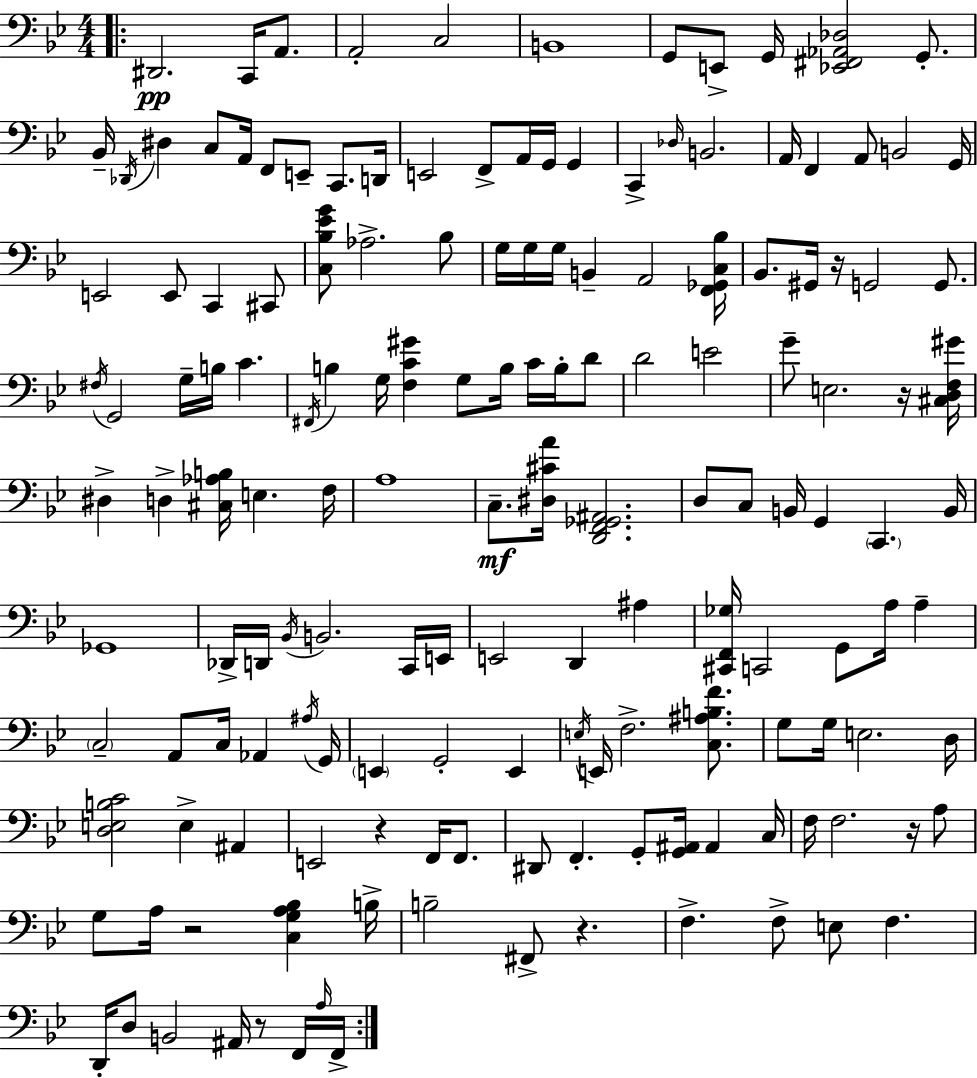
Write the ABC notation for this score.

X:1
T:
M:4/4
L:1/8
K:Bb clef=bass
|: !pp!^D,,6 C,,/2 A,,3/2 | .A,,4 C,4 | =B,,8 | G,, !accent!=E,, G,,/2 [_E,,^F,,_A,,_D,]4 .G,,3/2 |
!tenuto!B,,/2 {/_D,,/2} ^D,2 C, A,,/2 F,, !tenuto!=E,, C,,3/2 =D,,/2 | =E,,4 !accent!F,, A,,/2 G,,/2 G,,2 | !accent!C,,2 {_D,/2} =B,,6 | A,,/2 F,,2 A,, =B,,4 G,,/2 |
=E,,4 =E,, C,,2 ^C,, | [C,B,EG] !accent!_A,6 B, | G,/2 G,/2 G,/2 !tenuto!=B,,2 A,,4 [F,,_G,,C,_B,]/2 | B,,3/2 ^G,,/2 z/2 =G,,4 =G,,3/2 |
{/^F,/2} G,,4 !tenuto!G,/2 =B,/2 C3 | {/^F,,/2} =B,2 G,/2 [=F,C^G]2 =G, =B,/2 C/2 .=B,/2 D | D4 =E4 | !tenuto!G =E,6 z/2 [^C,D,F,^G]/2 |
!accent!^D,2 !accent!=D,2 [^C,_A,=B,]/2 =E,3 F,/2 | A,8 | !mf!!tenuto!C,3/2 [^D,^CA]/2 [=D,,F,,_G,,^A,,]6 | D, C, =B,,/2 G,,2 C,,3 =B,,/2 |
_G,,8 | !accent!_D,,/2 =D,,/2 {/B,,/2} =B,,6 C,,/2 =E,,/2 | =E,,4 D,,2 ^A,2 | [^C,,F,,_G,]/2 =C,,4 =G,, A,/2 !tenuto!A,2 |
!tenuto!C,4 A,, C,/2 _A,,2 {/^A,/2} G,,/2 | =E,,2 .G,,4 =E,,2 | {/=E,/2} =E,,/2 !accent!F,6 [C,^A,=B,F]3/2 | G, G,/2 =E,6 D,/2 |
[D,=E,=B,C]4 !accent!=E,2 ^A,,2 | =E,,4 z2 F,,/2 F,,3/2 | ^D,, .F,,3 .G,, [G,,^A,,]/2 ^A,,2 C,/2 | F,/2 F,6 z/2 A, |
G, A,/2 z4 [C,G,A,B,]2 !accent!=B,/2 | !tenuto!=B,4 !accent!^F,, z3 | !accent!F,3 !accent!F, =E, F,3 | .D,,/2 D, =B,,4 ^A,,/2 z F,,/2 {=A,/2} !accent!F,,/2 :|